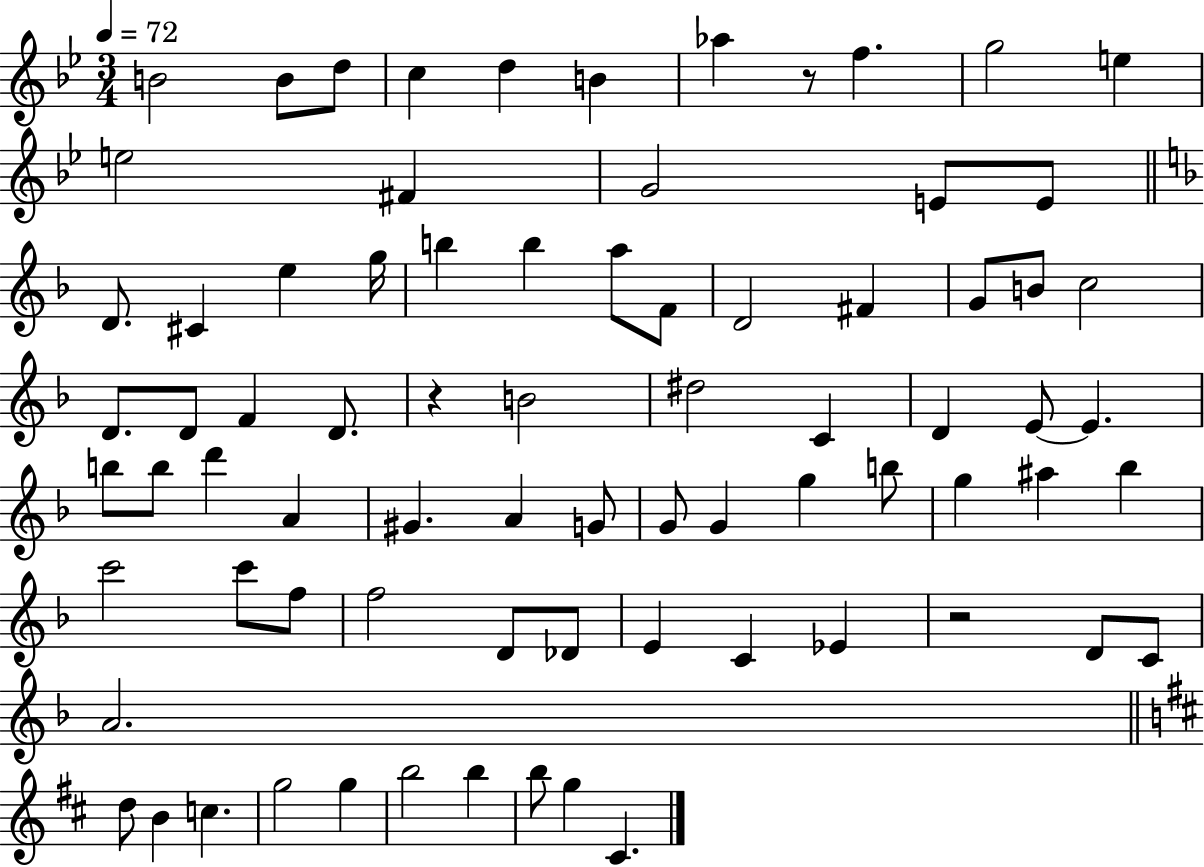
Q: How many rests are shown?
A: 3